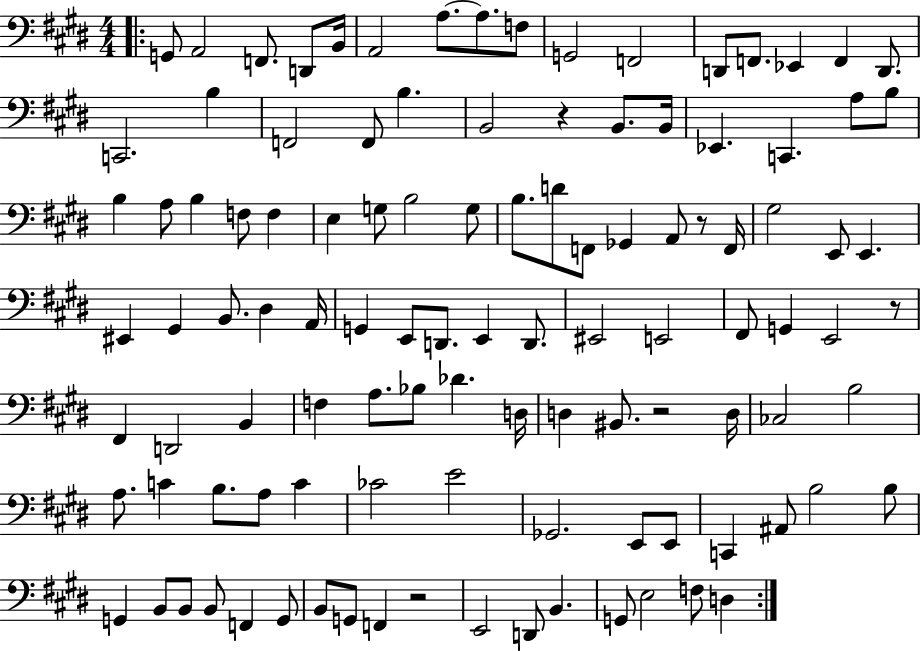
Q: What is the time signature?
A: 4/4